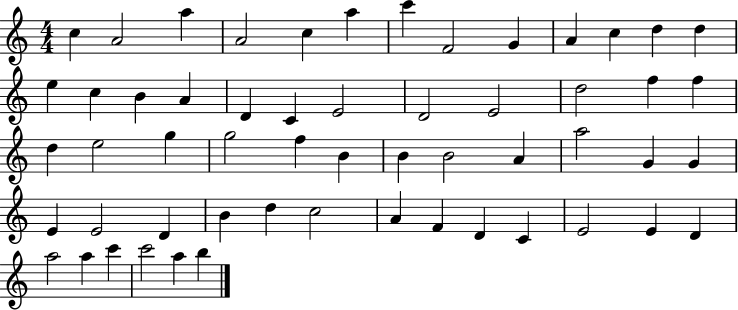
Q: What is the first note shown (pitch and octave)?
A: C5